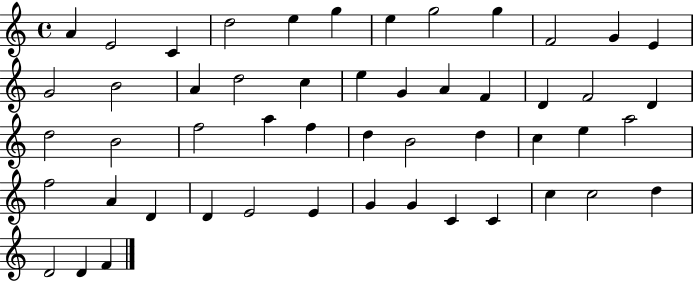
{
  \clef treble
  \time 4/4
  \defaultTimeSignature
  \key c \major
  a'4 e'2 c'4 | d''2 e''4 g''4 | e''4 g''2 g''4 | f'2 g'4 e'4 | \break g'2 b'2 | a'4 d''2 c''4 | e''4 g'4 a'4 f'4 | d'4 f'2 d'4 | \break d''2 b'2 | f''2 a''4 f''4 | d''4 b'2 d''4 | c''4 e''4 a''2 | \break f''2 a'4 d'4 | d'4 e'2 e'4 | g'4 g'4 c'4 c'4 | c''4 c''2 d''4 | \break d'2 d'4 f'4 | \bar "|."
}